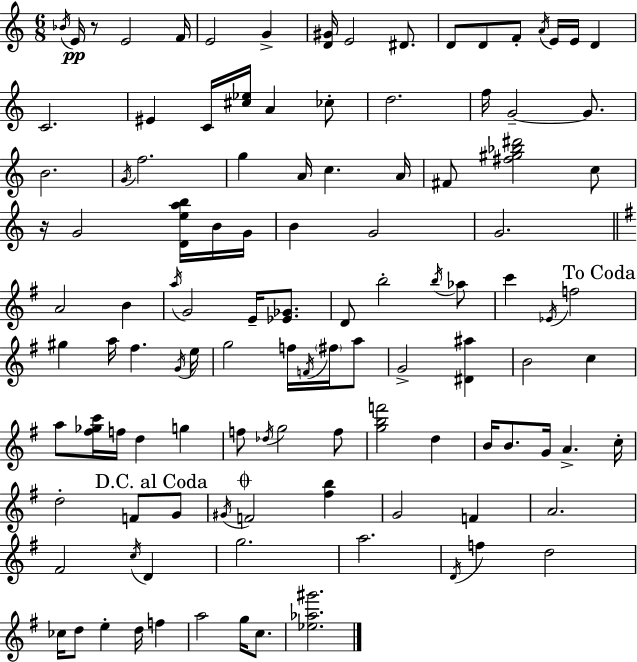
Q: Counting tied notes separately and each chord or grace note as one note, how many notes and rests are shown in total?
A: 114